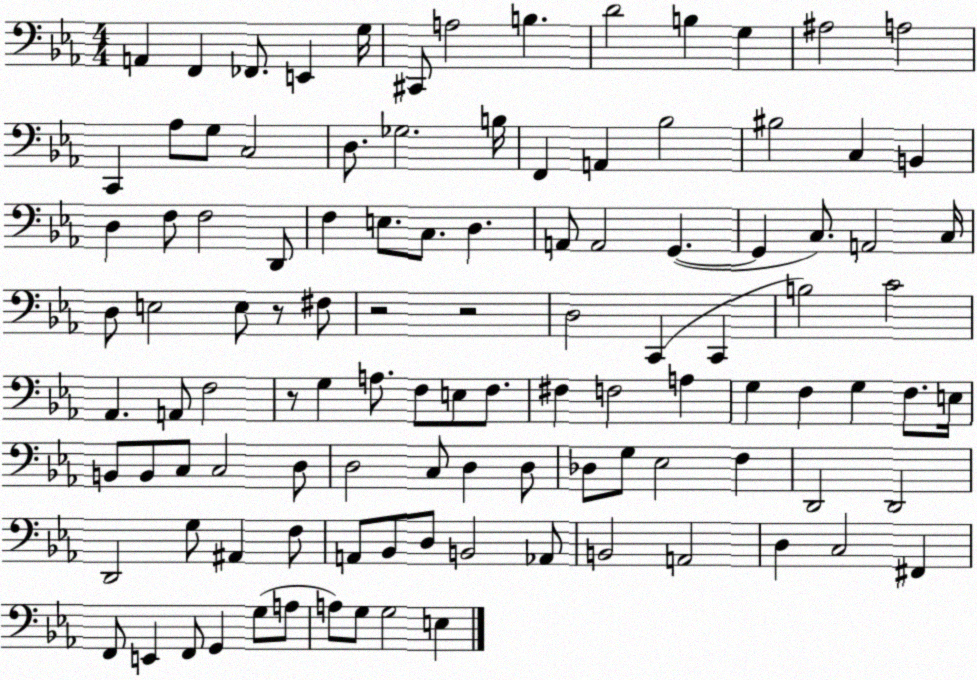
X:1
T:
M:4/4
L:1/8
K:Eb clef=bass
=A,,2 F,,2 _F,,3/2 =E,,2 G,/2 | ^C,, =A,4 =B,3 | D4 =B,2 G,2 | ^A,4 =A,4 |
C,,2 A, G, C,4 | D,3/2 _G,6 =B,/2 | F,,2 =A,,2 B,4 | ^B,4 C,2 =B,,2 |
D,2 F, F,4 D,, | F,2 =E,3/2 C,3/2 D,3 | =A,, =A,,4 (G,,3- | G,,2 C,3/2) =A,,4 C,/2 |
D, =E,4 =E, z ^F, | z4 z4 | D,4 (C,,2 C,,2 | =B,4) C4 |
A,,3 =A,, F,4 | z G,2 =A,3/2 F, =E, F,3/2 | ^F,2 =F,4 =A,2 | G,2 F,2 G,2 F,3/2 =E,/2 |
=B,, =B,, C, C,4 D, | D,4 C, D,2 D, | _D, G, E,4 F,2 | D,,4 D,,4 |
D,,4 G, ^A,,2 F, | =A,, B,, D, =B,,4 _A,, | =B,,4 =A,,4 | D,2 C,4 ^F,,2 |
F,, =E,,2 F,, G,,2 (G, =A, | =A,) G, G,4 =E,2 |]